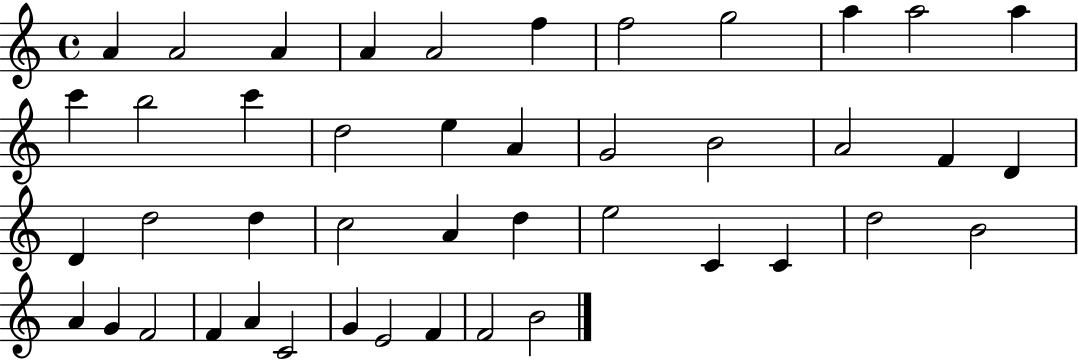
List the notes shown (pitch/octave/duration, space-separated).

A4/q A4/h A4/q A4/q A4/h F5/q F5/h G5/h A5/q A5/h A5/q C6/q B5/h C6/q D5/h E5/q A4/q G4/h B4/h A4/h F4/q D4/q D4/q D5/h D5/q C5/h A4/q D5/q E5/h C4/q C4/q D5/h B4/h A4/q G4/q F4/h F4/q A4/q C4/h G4/q E4/h F4/q F4/h B4/h